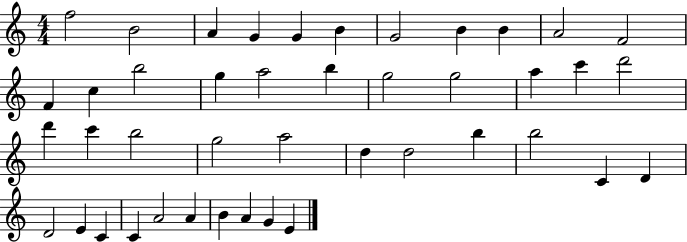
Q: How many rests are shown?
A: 0